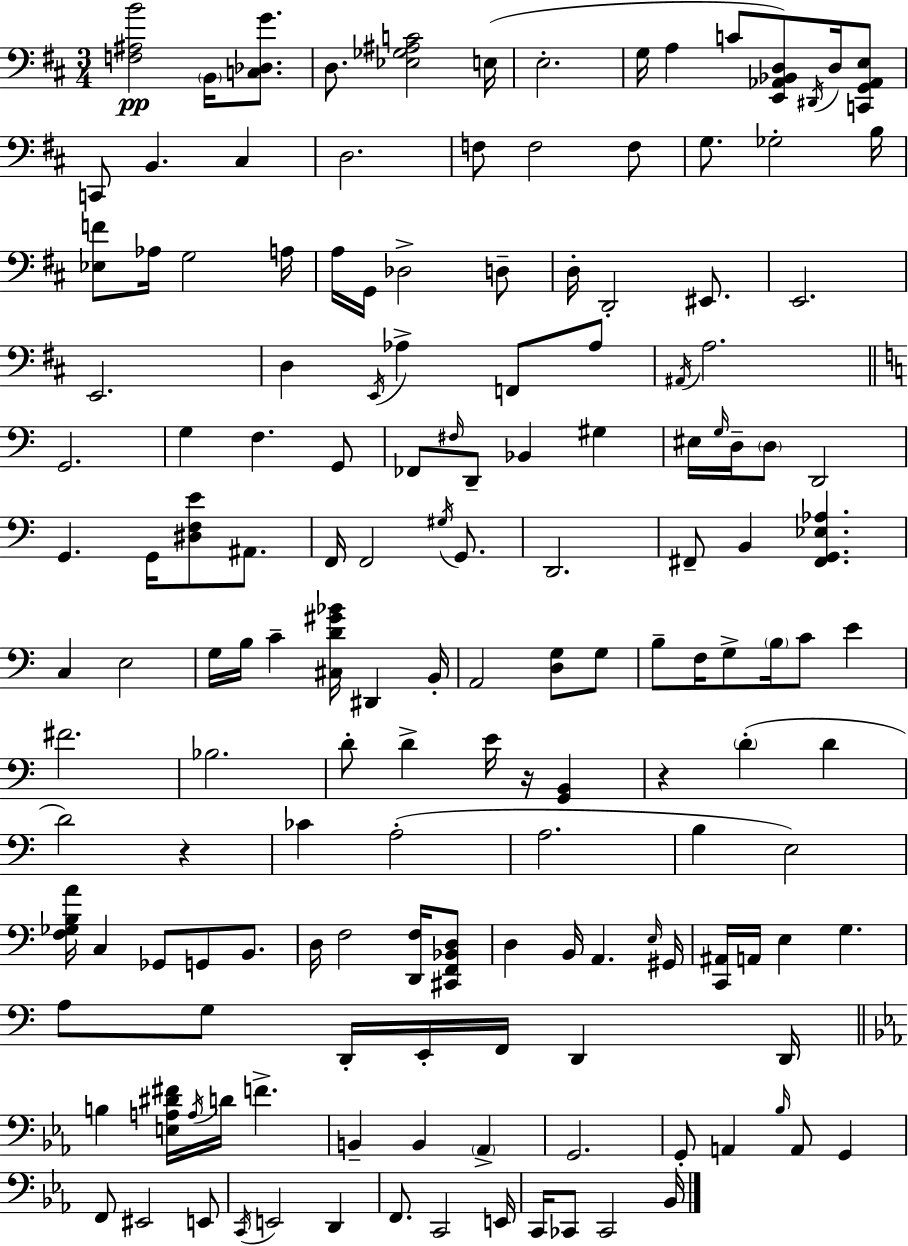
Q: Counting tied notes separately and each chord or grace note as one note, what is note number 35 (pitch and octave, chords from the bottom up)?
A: E#2